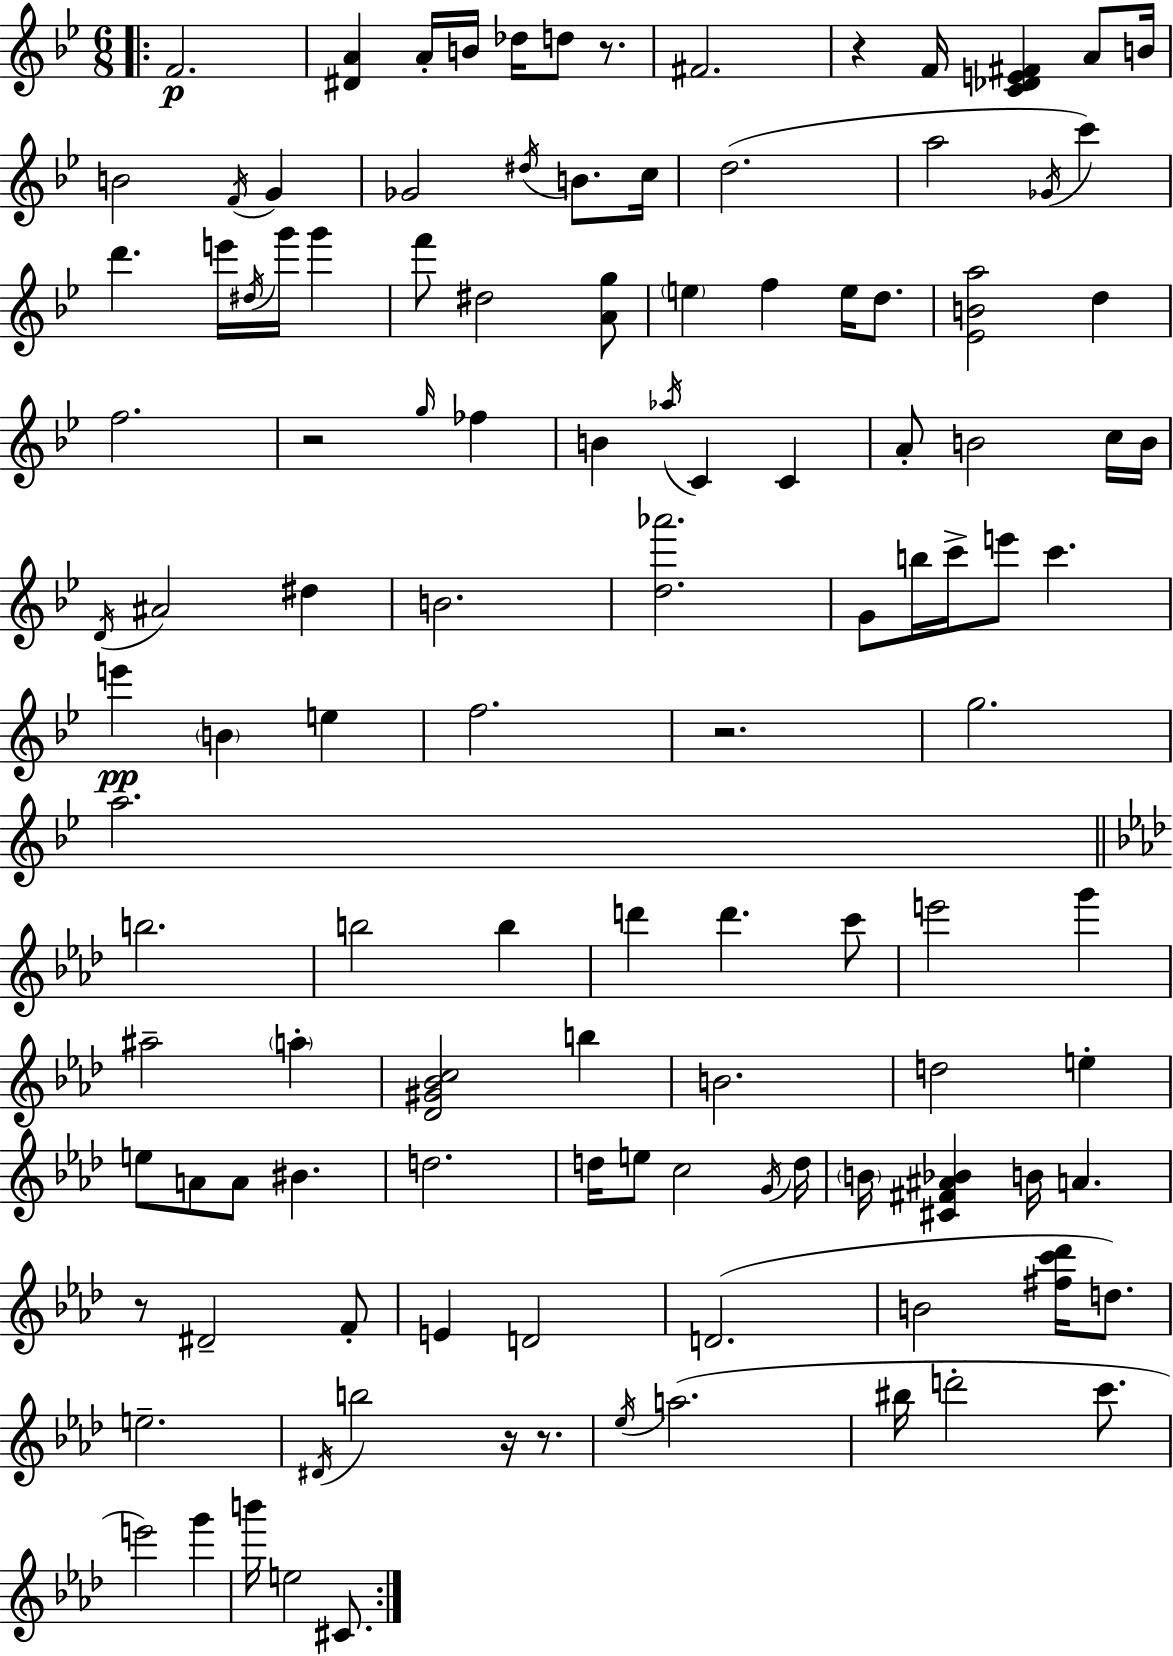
X:1
T:
M:6/8
L:1/8
K:Bb
|: !p!F6 | [^DA]2 .A/2 =B/2 _d/2 =d z3/2 | ^F6 | z2 F/2 [C_D=E^F]2 A =B/2 |
=B4 {/F/2} G2 | _G4 {/^d/2} =B3/2 c/2 | (d6 | a4 {/_G/2} c'2) |
d'3 =e'/2 {/^d/2} g'/2 g'2 | f' ^d4 [Ag] | =e2 f2 =e/2 d3/2 | [E=Ba]4 d2 |
f6 | z4 {g/2} _f2 | =B2 {/_a/2} C2 C2 | .A =B4 c/2 =B/2 |
{/D/2} ^A4 ^d2 | =B6 | [d_a']6 | G =b/2 !accent!c'/2 =e' c'3 |
!pp!=e'2 =B2 =e2 | f6 | z6 | g6 |
a6 ||
K:Ab
=b6 | =b4 =b2 | =d'2 =d'3 c' | =e'4 g'2 |
!tenuto!^a4 .=a2 | [D^GBc]4 =b2 | =B6 | =d4 .=e2 |
=e =A =A ^B3 | =d6 | =d/2 =e c4 {/G/2} =d/2 | =B/2 [^C^F^A_B]2 =B/2 =A3 |
z !tenuto!^D4 .F | =E2 =D4 | (=D6 | =B4 [^fc'd']/2 =d3/2) |
!tenuto!=e6 | {/^D/2} =b4 z/2 z3/2 | {/e/2} (=a6 | ^b/2 .=d'4 c'3/2 |
=e'4) g'2 | =b'/2 =e4 ^C3/2 :|